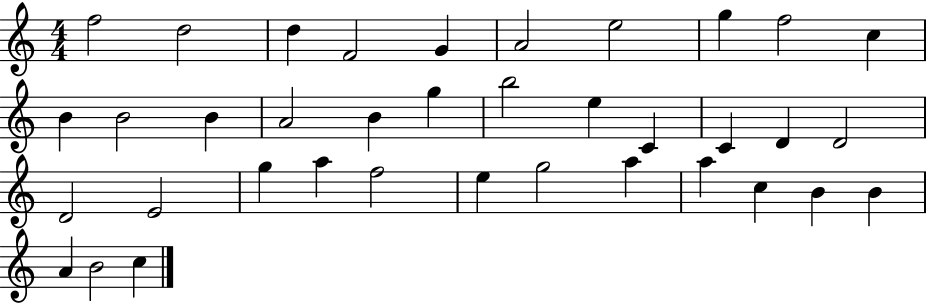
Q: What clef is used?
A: treble